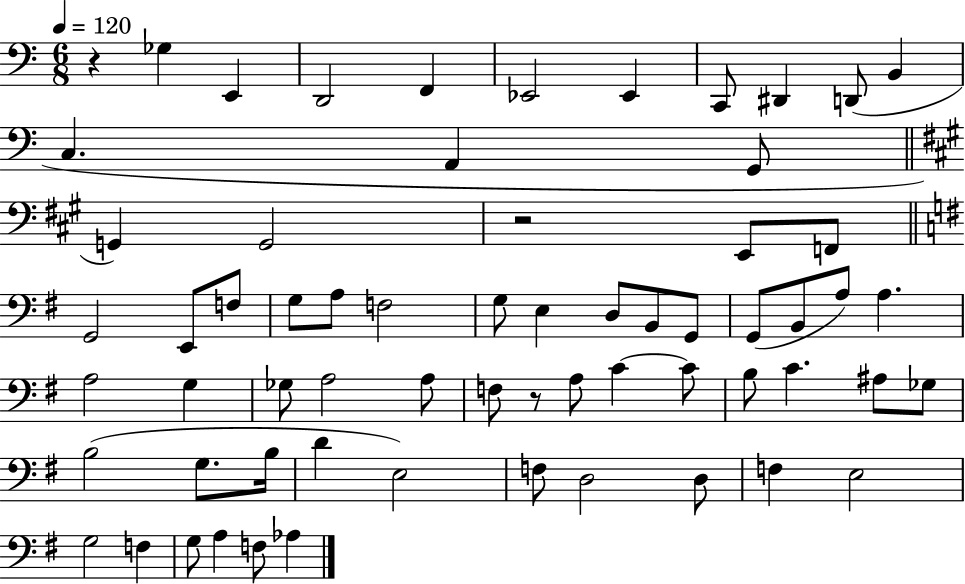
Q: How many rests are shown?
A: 3